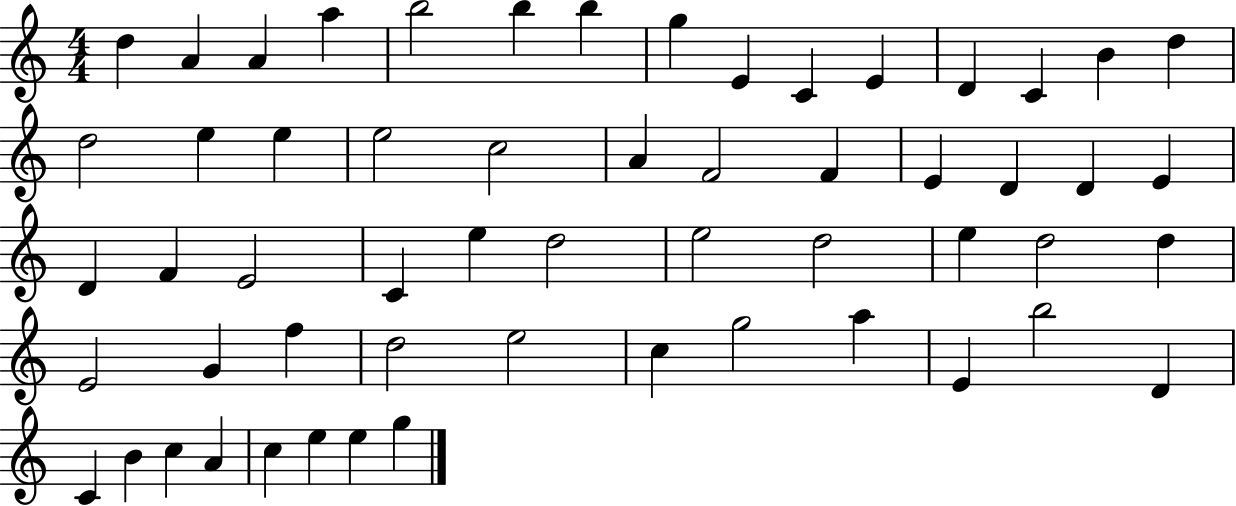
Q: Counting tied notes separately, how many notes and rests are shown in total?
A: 57